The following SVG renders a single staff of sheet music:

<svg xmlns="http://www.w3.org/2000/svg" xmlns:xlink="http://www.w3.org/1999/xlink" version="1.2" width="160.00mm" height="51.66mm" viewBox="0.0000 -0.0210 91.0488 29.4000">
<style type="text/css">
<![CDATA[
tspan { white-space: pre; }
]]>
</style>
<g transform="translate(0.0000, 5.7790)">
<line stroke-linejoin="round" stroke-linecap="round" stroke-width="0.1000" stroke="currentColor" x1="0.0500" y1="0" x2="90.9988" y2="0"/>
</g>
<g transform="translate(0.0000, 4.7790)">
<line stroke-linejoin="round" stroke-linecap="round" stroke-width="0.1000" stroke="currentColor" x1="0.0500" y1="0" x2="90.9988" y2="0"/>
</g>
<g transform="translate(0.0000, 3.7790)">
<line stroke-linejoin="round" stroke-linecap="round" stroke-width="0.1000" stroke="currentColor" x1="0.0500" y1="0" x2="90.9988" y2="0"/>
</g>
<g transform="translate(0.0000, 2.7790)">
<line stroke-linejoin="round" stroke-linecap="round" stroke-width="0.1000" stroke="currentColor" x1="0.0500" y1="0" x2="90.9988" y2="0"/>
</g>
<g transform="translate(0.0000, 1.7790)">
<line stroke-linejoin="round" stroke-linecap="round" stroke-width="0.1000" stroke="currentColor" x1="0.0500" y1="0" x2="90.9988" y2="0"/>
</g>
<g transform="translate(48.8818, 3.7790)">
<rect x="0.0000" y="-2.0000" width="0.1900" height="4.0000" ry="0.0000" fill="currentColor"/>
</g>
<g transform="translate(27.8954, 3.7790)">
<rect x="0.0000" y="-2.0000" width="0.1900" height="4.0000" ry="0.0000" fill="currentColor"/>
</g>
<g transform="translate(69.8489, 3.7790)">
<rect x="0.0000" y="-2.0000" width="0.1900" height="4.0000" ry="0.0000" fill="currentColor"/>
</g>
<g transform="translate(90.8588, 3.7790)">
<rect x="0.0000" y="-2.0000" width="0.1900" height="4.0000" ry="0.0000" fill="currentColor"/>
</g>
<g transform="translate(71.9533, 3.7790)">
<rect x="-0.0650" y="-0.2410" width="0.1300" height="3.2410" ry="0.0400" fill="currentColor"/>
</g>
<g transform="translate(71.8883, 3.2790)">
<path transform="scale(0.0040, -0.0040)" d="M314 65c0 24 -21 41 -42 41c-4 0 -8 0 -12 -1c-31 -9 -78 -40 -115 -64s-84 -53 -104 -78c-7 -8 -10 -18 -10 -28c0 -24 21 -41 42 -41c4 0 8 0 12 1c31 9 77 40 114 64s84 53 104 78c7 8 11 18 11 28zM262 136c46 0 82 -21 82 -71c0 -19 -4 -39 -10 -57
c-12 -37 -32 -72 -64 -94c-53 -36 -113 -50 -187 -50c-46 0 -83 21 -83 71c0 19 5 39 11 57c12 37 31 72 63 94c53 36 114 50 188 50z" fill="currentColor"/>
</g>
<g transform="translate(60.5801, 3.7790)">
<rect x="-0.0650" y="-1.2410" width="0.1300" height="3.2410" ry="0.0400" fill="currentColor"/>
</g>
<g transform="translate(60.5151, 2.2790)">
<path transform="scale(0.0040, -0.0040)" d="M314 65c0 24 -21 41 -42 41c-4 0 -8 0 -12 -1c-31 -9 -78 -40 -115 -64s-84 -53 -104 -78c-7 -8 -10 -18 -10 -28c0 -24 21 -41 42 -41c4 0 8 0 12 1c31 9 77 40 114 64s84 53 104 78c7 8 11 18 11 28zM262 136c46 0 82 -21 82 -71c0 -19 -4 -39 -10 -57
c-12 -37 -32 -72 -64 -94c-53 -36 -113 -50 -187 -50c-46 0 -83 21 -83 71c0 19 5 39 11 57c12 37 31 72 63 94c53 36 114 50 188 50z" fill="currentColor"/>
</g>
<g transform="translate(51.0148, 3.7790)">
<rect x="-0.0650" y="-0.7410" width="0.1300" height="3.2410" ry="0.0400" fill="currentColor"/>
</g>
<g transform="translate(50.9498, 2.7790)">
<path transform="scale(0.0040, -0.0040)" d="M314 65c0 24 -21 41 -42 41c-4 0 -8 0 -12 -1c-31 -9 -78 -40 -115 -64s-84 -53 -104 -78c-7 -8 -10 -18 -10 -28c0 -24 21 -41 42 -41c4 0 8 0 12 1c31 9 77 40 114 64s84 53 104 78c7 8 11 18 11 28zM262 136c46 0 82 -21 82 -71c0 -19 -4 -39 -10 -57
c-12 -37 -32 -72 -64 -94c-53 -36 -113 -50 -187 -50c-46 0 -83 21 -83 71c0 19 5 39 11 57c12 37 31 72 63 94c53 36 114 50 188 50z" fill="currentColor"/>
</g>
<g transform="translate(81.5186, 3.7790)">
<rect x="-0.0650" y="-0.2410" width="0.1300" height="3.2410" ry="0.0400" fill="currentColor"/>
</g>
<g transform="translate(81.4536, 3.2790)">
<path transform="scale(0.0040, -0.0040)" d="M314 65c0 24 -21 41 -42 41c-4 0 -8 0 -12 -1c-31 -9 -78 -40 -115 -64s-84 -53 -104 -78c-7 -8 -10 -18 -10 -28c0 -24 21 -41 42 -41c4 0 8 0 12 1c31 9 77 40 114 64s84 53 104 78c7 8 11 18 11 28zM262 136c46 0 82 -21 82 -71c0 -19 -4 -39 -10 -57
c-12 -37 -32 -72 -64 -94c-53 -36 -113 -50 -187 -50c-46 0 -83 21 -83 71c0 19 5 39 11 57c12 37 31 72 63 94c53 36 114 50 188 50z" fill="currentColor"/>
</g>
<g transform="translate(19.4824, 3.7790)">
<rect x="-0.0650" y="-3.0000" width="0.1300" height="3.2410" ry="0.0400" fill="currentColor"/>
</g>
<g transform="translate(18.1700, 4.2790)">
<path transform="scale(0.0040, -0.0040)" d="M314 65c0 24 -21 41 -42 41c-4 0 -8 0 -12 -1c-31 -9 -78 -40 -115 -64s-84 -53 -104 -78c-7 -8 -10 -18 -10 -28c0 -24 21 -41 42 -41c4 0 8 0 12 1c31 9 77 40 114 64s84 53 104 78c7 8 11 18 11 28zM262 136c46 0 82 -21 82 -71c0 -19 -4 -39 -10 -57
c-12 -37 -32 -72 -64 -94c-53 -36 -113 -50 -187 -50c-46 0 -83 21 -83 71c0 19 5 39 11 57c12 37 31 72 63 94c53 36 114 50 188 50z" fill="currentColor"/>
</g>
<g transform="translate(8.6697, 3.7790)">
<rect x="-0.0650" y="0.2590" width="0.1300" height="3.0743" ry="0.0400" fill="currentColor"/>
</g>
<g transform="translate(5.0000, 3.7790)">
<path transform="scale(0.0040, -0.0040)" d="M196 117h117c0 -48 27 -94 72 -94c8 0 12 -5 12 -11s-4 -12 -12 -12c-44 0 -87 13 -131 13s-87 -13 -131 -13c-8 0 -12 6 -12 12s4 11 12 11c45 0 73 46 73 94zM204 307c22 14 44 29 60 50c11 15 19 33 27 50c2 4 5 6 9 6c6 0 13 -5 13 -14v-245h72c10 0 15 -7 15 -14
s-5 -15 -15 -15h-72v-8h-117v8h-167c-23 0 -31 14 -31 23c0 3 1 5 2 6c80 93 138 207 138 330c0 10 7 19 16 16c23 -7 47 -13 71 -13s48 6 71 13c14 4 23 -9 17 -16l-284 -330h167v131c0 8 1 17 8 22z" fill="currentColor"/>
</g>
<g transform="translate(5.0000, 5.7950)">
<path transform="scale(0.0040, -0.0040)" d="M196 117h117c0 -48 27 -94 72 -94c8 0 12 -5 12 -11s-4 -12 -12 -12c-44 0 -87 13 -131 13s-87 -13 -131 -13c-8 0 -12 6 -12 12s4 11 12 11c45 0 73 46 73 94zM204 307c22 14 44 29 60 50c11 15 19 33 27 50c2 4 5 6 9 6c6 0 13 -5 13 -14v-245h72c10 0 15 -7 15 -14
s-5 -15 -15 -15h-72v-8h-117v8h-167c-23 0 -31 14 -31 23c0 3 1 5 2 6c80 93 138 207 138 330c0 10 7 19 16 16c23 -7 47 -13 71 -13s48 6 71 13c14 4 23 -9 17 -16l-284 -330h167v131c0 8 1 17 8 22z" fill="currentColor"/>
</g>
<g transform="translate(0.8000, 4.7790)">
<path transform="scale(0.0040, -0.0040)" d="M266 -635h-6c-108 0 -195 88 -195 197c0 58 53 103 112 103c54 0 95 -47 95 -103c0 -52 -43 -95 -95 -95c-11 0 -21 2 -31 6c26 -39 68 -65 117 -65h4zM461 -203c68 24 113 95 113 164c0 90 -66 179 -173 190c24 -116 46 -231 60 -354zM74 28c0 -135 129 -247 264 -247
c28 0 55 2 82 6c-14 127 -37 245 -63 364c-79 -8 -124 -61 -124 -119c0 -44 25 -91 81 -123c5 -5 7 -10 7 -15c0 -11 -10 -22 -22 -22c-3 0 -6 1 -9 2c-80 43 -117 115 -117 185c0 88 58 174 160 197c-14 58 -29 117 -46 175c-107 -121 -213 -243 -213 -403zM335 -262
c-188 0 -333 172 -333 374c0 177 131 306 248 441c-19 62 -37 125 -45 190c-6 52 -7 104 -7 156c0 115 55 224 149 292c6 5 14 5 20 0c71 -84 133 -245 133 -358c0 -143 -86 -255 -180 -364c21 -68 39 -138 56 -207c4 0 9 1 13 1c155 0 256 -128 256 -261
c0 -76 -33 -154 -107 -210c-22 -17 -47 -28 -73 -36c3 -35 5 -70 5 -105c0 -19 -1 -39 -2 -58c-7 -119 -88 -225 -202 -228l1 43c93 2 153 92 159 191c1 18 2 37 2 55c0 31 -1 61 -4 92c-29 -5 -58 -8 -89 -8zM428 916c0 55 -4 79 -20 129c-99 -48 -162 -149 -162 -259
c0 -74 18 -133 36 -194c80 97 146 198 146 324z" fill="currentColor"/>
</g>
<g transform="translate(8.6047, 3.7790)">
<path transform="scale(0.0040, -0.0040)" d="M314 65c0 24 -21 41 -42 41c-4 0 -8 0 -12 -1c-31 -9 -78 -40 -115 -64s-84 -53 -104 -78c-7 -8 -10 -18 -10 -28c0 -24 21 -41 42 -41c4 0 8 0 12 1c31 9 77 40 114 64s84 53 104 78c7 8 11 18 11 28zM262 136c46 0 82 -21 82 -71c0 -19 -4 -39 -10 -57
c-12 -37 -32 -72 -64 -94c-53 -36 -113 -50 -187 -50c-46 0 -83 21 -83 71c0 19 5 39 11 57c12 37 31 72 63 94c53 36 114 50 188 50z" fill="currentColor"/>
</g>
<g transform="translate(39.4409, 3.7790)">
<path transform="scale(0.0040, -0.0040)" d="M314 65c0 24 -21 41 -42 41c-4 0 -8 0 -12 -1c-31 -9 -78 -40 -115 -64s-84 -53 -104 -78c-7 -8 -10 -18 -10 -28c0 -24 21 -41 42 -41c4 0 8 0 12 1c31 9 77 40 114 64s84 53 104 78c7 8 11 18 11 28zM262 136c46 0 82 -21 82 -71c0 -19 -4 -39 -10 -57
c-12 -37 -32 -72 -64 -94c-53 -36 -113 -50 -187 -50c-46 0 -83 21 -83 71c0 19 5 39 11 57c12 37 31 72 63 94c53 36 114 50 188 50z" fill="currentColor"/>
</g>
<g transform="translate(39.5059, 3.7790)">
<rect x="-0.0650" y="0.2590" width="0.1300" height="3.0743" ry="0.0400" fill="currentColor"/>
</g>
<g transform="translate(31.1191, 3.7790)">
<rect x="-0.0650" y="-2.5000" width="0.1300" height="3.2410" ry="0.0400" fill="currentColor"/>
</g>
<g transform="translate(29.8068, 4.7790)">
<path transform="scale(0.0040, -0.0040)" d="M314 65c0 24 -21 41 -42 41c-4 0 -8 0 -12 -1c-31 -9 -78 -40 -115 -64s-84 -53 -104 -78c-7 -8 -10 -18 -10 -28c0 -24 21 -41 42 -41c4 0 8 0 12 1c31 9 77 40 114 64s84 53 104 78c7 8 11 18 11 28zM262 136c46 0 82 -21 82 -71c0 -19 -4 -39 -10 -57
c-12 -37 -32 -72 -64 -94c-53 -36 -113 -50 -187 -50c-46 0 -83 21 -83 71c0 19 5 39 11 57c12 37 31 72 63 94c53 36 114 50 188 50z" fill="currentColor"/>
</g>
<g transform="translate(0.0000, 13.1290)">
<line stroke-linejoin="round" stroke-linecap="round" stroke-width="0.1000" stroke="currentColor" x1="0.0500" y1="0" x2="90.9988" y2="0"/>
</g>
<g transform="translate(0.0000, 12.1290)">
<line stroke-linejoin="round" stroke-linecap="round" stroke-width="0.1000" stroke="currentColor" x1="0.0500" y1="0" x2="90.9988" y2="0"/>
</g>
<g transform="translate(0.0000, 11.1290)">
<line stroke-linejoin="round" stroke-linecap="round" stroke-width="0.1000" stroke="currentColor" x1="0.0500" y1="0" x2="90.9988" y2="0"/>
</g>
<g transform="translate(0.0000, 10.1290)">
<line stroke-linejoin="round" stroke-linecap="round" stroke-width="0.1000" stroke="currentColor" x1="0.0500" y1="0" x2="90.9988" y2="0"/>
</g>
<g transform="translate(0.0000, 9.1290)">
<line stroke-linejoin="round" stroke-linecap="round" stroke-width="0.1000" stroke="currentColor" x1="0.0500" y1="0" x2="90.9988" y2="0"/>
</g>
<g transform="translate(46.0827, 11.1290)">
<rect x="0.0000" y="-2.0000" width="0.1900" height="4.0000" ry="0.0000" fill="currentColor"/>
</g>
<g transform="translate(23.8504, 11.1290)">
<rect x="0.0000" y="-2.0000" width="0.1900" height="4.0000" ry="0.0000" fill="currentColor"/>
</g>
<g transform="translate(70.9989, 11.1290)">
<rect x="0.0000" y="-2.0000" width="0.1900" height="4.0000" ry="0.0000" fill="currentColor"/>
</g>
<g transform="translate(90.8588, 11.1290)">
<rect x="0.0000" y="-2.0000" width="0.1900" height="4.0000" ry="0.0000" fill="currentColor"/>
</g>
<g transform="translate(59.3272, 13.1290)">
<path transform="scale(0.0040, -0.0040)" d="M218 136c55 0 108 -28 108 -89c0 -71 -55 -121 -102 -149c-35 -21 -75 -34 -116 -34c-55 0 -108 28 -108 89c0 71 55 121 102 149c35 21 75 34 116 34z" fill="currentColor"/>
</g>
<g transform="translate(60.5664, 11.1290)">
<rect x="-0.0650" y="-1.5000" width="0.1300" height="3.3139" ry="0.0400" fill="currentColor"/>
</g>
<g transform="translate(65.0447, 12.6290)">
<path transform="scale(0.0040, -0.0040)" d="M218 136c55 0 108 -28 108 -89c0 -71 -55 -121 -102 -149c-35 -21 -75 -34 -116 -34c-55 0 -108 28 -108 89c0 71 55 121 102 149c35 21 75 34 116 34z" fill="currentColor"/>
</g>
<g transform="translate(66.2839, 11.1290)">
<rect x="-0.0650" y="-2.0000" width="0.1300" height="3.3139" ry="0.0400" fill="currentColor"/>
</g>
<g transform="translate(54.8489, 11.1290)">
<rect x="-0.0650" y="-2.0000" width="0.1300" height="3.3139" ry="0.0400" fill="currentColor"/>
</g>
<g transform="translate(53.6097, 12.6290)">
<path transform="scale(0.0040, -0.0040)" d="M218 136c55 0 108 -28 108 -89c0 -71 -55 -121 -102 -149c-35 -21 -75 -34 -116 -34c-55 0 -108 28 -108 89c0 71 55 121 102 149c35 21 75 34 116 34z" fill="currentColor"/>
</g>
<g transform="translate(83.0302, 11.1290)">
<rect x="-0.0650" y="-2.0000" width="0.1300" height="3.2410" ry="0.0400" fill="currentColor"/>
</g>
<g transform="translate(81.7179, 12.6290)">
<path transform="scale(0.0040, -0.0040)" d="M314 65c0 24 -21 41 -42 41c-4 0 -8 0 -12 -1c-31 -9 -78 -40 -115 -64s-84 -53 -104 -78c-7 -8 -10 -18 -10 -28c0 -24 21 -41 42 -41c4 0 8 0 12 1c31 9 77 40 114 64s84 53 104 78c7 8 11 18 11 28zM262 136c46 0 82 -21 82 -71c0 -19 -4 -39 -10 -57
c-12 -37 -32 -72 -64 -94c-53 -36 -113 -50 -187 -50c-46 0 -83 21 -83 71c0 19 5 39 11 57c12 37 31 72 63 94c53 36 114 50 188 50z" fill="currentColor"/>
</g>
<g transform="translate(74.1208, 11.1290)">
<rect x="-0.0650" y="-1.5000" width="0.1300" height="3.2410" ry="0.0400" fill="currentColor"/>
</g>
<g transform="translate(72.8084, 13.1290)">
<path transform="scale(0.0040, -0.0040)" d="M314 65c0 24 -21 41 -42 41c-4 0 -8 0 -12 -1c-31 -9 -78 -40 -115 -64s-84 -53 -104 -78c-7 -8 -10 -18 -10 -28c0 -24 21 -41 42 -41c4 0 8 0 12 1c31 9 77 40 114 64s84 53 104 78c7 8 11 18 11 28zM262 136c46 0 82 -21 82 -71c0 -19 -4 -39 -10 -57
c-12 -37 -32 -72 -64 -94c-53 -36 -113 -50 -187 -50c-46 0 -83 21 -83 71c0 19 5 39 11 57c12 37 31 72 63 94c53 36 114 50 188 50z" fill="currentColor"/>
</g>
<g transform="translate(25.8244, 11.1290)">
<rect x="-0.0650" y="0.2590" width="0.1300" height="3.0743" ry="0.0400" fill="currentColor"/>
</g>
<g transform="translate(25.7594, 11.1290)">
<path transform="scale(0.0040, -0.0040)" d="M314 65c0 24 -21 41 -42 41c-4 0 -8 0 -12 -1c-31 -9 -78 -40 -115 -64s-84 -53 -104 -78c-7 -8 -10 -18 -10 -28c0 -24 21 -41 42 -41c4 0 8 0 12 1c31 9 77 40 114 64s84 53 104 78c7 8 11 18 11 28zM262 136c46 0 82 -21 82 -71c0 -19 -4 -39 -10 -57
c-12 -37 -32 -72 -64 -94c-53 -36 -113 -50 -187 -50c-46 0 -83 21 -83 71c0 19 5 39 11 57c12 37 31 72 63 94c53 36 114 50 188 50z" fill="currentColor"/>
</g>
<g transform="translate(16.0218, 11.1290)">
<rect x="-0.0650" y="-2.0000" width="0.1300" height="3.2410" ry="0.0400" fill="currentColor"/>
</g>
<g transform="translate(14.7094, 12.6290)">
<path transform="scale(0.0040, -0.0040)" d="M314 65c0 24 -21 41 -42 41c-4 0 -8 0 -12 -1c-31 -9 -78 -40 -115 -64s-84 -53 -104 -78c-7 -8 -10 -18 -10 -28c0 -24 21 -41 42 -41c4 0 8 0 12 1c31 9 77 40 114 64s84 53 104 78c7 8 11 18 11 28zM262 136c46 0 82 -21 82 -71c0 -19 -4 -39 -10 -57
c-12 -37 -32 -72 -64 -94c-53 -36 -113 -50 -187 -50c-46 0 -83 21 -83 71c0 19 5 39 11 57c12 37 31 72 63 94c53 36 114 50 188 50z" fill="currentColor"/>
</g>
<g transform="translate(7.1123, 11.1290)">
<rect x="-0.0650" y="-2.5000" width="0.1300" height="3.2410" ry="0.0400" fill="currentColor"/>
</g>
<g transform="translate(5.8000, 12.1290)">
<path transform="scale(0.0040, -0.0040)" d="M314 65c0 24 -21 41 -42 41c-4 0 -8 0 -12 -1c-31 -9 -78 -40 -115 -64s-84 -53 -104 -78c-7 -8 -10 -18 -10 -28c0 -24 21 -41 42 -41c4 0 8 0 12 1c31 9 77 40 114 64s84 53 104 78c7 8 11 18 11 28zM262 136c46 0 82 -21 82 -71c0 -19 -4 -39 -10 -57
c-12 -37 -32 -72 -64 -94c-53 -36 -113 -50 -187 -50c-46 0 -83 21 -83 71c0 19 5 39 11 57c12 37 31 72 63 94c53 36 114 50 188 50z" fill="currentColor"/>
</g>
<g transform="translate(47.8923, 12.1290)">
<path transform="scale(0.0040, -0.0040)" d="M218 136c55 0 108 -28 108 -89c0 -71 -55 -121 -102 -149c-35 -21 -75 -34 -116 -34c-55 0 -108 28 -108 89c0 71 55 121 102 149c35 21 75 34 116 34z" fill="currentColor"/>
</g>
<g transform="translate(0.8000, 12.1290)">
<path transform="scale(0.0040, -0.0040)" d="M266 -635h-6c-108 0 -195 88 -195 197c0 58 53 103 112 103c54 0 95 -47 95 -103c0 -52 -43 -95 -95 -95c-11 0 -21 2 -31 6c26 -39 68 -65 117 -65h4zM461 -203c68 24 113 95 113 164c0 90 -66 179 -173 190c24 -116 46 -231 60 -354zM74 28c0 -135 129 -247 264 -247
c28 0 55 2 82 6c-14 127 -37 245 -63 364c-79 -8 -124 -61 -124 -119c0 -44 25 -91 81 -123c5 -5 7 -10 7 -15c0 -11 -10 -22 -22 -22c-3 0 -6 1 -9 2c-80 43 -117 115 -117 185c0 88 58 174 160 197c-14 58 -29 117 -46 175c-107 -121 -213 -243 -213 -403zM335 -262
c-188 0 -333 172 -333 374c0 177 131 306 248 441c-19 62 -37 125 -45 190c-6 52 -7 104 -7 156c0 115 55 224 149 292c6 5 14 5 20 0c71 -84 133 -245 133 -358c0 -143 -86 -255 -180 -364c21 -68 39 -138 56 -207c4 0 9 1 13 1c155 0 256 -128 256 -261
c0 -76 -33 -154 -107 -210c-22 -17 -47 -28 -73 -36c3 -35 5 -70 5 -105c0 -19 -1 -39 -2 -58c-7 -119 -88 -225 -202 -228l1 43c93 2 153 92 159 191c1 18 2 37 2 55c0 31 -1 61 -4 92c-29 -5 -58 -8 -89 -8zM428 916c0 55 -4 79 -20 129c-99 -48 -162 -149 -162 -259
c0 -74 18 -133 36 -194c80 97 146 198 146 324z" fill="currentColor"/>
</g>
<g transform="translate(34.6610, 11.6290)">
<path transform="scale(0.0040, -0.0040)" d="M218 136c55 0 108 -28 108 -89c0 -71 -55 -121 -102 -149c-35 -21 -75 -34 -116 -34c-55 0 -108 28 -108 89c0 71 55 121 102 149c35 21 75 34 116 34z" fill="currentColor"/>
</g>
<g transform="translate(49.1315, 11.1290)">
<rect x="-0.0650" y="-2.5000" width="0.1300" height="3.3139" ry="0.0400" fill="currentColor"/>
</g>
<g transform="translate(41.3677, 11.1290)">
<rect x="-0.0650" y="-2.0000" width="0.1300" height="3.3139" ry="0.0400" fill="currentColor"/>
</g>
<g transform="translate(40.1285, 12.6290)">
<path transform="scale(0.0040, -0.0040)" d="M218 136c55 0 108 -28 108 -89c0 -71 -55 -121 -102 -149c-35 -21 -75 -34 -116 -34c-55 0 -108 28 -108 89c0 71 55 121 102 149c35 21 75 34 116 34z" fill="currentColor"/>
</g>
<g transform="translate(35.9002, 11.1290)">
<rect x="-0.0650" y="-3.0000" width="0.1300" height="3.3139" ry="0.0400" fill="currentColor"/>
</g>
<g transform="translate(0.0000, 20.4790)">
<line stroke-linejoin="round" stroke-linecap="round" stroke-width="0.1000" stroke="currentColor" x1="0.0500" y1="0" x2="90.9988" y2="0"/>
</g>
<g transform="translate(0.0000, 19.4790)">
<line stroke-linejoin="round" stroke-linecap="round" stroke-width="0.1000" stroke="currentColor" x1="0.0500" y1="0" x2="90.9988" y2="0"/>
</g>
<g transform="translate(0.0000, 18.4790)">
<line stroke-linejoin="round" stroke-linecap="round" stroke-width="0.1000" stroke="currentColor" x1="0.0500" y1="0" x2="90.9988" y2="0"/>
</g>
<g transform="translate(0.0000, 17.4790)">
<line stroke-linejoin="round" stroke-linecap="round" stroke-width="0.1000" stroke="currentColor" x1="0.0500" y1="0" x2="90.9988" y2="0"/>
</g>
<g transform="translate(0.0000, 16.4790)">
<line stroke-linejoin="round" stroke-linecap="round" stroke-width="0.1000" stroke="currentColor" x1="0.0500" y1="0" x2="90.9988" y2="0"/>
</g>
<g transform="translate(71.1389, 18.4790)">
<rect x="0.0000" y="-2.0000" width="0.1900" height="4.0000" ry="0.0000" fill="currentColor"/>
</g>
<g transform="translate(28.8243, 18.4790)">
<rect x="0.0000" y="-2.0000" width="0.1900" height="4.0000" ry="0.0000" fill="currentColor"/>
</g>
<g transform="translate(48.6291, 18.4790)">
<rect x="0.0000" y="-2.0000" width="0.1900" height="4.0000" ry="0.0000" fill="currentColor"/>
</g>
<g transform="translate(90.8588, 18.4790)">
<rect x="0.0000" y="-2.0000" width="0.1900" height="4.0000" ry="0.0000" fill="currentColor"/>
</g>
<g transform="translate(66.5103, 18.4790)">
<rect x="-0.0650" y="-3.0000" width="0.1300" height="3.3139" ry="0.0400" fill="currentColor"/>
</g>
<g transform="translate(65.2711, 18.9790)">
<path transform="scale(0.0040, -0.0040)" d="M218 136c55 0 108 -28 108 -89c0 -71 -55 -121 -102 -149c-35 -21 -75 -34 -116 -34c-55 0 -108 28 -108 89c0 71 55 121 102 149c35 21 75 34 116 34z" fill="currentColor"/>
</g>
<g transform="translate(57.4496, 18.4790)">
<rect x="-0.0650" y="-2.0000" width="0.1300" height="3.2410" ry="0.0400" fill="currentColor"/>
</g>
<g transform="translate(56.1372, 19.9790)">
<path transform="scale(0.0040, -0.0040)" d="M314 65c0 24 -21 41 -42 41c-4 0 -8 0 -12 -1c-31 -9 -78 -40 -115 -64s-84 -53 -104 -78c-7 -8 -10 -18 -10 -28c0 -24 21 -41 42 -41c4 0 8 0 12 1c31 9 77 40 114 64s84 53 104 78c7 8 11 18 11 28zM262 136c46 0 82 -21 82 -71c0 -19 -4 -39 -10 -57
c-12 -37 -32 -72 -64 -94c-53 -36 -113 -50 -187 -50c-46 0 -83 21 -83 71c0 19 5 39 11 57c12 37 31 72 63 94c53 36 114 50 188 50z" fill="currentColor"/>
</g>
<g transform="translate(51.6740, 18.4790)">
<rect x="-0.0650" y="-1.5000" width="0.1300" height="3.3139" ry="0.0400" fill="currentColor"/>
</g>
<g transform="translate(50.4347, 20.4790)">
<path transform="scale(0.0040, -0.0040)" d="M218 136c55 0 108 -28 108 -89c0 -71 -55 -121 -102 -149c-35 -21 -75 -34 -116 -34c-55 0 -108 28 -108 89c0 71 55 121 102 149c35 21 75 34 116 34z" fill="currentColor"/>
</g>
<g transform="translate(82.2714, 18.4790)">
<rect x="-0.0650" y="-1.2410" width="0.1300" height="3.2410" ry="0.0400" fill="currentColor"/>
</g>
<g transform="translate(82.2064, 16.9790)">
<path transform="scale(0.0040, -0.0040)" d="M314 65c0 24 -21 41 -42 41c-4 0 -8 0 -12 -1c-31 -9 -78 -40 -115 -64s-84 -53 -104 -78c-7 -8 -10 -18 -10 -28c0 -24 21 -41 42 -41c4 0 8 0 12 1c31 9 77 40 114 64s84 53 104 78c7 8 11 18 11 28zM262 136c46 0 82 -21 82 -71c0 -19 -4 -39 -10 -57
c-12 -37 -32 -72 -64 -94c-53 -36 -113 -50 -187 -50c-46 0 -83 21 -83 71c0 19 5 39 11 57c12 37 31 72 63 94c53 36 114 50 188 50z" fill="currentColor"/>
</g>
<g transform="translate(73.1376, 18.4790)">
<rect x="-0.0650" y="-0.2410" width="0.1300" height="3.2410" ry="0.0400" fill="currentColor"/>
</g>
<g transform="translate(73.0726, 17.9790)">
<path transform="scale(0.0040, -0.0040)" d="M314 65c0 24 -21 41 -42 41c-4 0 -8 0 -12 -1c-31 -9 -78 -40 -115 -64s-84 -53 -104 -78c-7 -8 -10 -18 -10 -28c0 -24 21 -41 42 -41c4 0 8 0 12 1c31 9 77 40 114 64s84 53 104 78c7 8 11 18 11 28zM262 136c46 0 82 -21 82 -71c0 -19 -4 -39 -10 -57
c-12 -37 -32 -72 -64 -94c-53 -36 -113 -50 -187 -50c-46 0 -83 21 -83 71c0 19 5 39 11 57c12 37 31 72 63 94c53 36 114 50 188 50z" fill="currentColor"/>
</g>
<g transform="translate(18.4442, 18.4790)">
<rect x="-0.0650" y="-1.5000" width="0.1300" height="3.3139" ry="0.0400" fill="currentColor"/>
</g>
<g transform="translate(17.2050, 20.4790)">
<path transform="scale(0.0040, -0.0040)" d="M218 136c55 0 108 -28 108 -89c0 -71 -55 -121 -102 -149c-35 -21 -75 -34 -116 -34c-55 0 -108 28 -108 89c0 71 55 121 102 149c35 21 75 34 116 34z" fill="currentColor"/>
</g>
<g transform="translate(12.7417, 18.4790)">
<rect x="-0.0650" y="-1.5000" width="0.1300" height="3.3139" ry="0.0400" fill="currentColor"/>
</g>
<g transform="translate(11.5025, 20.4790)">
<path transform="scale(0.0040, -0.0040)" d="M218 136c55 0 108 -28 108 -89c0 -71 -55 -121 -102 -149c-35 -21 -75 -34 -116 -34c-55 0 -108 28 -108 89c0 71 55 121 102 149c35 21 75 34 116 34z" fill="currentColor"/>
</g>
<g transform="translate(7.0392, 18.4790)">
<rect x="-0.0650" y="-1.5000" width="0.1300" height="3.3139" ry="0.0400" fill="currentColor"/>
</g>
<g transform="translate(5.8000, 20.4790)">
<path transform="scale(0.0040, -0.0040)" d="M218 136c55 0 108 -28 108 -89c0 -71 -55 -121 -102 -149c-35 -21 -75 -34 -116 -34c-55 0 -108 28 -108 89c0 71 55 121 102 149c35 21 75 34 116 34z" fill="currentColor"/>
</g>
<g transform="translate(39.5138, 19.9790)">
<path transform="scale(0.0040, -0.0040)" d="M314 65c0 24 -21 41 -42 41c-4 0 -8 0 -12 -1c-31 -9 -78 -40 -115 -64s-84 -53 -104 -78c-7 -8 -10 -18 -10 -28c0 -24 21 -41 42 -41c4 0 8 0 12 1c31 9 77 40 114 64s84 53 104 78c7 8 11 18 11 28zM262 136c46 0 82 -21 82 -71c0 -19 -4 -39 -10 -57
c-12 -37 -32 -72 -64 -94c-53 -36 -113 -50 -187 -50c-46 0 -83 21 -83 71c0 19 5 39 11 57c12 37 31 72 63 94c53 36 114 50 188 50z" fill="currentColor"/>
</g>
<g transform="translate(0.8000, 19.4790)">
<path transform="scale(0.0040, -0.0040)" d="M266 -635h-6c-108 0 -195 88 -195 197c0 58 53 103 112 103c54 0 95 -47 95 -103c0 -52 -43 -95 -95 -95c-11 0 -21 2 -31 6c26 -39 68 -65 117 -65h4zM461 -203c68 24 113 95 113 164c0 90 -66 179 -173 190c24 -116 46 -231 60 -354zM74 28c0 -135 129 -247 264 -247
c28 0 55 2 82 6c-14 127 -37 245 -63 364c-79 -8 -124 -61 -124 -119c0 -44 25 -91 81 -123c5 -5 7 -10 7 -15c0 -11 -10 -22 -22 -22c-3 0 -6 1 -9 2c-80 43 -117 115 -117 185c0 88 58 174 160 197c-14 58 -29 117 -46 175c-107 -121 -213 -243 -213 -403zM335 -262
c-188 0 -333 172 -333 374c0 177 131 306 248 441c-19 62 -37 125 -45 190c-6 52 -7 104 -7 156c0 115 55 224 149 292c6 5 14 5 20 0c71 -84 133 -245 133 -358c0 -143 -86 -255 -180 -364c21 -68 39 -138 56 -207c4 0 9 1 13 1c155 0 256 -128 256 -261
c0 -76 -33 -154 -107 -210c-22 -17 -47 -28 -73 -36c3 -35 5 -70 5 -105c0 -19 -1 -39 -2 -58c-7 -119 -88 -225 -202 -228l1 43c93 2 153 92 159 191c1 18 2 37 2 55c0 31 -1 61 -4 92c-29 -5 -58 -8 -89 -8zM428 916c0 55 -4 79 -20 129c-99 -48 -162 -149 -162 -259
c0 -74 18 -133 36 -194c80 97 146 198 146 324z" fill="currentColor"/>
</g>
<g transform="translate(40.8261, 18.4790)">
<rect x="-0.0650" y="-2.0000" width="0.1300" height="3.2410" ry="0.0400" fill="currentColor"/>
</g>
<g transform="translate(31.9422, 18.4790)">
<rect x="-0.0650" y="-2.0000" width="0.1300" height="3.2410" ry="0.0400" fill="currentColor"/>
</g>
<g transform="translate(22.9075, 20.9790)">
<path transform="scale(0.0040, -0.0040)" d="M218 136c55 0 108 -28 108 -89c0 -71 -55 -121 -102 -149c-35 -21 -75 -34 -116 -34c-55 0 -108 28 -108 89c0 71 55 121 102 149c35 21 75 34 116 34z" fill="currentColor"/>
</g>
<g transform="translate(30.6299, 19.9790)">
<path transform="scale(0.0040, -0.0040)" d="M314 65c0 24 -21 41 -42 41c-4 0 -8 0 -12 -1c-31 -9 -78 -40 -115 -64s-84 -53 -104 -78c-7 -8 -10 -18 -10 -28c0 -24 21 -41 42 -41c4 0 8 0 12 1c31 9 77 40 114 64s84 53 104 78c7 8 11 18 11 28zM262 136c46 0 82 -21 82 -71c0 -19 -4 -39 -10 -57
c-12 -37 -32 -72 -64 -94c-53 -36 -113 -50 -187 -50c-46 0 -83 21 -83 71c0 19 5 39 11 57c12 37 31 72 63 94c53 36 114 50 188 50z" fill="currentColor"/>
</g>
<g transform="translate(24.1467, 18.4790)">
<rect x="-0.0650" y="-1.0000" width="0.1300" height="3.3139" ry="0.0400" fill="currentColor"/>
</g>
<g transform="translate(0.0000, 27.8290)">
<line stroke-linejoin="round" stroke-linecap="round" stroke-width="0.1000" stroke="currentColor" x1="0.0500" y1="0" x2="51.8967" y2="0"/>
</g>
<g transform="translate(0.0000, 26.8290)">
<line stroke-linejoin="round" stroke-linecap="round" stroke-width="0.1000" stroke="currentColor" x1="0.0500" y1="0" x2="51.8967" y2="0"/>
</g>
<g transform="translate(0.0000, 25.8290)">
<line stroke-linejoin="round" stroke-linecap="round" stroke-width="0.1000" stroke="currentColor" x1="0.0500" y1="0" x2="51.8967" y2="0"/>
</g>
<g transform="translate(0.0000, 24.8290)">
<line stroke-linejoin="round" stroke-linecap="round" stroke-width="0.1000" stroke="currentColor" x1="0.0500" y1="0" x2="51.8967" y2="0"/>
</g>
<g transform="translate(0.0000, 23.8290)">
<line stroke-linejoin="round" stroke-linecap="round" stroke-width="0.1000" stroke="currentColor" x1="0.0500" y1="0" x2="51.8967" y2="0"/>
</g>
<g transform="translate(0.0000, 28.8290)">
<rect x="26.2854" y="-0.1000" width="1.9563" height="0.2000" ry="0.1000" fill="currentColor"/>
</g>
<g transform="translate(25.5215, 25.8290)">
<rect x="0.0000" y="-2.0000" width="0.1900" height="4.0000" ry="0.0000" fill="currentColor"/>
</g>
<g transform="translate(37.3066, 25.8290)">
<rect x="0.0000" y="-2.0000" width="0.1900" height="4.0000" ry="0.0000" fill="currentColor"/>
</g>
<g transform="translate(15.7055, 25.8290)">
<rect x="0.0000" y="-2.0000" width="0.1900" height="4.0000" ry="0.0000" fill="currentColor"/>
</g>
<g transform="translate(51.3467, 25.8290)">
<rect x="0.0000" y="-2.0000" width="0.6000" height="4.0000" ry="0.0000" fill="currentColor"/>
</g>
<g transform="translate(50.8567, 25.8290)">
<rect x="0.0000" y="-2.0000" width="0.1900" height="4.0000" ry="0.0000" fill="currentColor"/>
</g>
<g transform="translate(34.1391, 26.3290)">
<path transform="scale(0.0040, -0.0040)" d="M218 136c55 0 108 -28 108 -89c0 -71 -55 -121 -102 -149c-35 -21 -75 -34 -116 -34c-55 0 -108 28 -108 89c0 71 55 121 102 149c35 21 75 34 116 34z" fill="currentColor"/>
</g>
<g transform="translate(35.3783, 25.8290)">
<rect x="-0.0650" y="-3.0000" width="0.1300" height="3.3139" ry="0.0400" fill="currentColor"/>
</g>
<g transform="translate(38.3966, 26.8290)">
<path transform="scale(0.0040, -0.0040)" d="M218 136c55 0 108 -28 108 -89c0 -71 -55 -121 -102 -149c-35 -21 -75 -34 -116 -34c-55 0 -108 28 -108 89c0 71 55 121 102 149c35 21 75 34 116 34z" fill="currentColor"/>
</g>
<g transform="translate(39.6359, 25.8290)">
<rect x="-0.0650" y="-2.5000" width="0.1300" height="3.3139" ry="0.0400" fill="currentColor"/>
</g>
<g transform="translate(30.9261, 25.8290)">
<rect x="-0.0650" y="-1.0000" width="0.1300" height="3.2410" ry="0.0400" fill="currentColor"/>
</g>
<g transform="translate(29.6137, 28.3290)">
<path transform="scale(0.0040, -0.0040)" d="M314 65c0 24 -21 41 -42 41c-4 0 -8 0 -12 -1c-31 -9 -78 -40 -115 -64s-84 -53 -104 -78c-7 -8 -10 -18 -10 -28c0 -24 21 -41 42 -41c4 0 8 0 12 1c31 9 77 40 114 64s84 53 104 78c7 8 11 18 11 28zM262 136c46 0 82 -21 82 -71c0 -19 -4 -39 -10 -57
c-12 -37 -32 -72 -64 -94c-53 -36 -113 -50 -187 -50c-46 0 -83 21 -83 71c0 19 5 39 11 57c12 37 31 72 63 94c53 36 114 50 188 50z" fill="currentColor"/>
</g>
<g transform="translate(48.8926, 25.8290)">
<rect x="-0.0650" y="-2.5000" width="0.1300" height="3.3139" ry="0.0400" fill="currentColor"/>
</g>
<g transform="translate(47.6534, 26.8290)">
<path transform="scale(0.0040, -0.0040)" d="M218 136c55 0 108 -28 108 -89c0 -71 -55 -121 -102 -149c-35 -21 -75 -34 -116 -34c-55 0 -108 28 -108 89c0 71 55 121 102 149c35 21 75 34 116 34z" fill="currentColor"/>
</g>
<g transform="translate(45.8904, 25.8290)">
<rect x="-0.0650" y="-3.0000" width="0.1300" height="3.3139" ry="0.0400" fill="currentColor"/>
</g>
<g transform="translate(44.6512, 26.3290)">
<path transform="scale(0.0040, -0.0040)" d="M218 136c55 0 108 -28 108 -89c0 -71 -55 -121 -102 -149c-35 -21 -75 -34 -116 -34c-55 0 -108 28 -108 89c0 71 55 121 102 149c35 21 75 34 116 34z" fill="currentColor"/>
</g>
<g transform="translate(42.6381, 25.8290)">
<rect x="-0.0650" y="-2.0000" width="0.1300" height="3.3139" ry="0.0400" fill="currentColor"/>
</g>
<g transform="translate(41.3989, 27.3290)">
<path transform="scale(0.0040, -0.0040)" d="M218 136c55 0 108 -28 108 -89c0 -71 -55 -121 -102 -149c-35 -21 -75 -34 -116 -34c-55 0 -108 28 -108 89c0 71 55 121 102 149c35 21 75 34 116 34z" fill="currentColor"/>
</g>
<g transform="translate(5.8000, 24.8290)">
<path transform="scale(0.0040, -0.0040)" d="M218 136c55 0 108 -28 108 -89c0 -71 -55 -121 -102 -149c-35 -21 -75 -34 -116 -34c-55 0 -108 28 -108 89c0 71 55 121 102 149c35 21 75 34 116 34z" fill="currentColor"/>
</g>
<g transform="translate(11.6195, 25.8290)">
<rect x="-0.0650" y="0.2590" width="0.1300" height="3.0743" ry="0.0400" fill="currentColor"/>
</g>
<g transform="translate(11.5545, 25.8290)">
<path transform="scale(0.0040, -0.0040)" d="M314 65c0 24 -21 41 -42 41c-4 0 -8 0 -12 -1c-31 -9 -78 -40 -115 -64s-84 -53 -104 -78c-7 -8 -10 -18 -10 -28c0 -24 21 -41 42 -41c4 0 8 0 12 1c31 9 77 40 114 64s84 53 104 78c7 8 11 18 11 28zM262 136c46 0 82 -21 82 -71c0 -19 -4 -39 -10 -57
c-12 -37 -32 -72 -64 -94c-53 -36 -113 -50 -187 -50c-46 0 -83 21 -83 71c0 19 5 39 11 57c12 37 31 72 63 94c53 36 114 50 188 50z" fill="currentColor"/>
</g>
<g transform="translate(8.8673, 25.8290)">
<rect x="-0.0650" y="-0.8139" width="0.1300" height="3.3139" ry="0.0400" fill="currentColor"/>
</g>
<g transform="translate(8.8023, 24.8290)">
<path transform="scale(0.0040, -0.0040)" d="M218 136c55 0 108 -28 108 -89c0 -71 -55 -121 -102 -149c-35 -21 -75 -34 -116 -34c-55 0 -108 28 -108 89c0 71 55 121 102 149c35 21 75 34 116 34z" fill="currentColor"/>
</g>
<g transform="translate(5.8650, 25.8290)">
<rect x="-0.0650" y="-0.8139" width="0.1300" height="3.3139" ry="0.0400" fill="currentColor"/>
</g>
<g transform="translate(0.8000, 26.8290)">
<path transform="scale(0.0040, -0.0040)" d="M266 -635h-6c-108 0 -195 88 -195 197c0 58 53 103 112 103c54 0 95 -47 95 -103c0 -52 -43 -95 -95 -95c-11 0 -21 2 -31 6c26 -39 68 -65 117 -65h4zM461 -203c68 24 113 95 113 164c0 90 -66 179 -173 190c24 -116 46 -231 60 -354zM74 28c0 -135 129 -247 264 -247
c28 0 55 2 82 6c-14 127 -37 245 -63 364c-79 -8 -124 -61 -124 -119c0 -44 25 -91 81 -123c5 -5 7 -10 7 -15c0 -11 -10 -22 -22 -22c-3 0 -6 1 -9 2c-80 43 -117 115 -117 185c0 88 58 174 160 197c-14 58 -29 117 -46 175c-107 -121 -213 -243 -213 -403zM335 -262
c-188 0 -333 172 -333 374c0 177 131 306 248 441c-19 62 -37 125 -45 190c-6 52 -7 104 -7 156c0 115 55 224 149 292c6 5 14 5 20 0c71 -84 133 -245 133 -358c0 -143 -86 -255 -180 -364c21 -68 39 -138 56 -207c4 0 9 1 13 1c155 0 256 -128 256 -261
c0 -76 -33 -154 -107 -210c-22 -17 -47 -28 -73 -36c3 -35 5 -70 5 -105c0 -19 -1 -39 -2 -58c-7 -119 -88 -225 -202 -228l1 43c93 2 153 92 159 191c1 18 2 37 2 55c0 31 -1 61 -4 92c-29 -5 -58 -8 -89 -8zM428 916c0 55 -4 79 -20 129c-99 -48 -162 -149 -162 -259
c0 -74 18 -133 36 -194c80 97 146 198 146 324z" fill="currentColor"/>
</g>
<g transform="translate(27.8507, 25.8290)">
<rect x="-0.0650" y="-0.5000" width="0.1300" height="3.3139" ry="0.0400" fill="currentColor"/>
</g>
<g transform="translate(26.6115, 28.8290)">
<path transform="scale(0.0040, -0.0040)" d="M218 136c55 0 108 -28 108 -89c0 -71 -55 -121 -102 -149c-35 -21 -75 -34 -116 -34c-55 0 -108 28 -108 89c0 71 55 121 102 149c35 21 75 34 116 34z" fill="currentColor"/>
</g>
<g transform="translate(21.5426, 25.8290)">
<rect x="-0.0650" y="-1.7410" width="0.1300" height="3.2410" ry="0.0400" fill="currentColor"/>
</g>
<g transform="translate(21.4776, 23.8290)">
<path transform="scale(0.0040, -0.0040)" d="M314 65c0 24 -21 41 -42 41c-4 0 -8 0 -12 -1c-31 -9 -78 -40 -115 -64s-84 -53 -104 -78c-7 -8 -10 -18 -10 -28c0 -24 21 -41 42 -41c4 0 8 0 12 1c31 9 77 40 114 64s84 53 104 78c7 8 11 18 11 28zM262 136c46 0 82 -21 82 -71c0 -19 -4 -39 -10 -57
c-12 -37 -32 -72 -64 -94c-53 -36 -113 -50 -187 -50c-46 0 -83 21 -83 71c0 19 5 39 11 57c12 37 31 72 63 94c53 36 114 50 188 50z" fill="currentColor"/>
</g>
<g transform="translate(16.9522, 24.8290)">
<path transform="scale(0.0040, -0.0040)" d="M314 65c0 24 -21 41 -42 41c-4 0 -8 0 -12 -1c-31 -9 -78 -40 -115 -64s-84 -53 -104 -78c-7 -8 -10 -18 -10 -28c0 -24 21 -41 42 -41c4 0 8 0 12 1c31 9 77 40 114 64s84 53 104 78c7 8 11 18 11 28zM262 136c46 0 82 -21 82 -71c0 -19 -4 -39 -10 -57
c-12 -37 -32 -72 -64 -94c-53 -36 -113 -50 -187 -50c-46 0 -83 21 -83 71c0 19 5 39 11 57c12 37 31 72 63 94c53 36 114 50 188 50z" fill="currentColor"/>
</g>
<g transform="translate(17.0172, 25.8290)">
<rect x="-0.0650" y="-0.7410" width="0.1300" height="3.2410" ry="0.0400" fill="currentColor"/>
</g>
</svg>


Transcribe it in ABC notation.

X:1
T:
M:4/4
L:1/8
K:C
B4 A4 | G4 B4 | d4 e4 | c4 c4 |
G4 F4 | B4 A2 F2 | G2 F2 E2 F2 | E4 F4 |
E2 E2 E2 D2 | F4 F4 | E2 F4 A2 | c4 e4 |
d2 d2 B4 | d4 f4 | C2 D4 A2 | G2 F2 A2 G2 |]